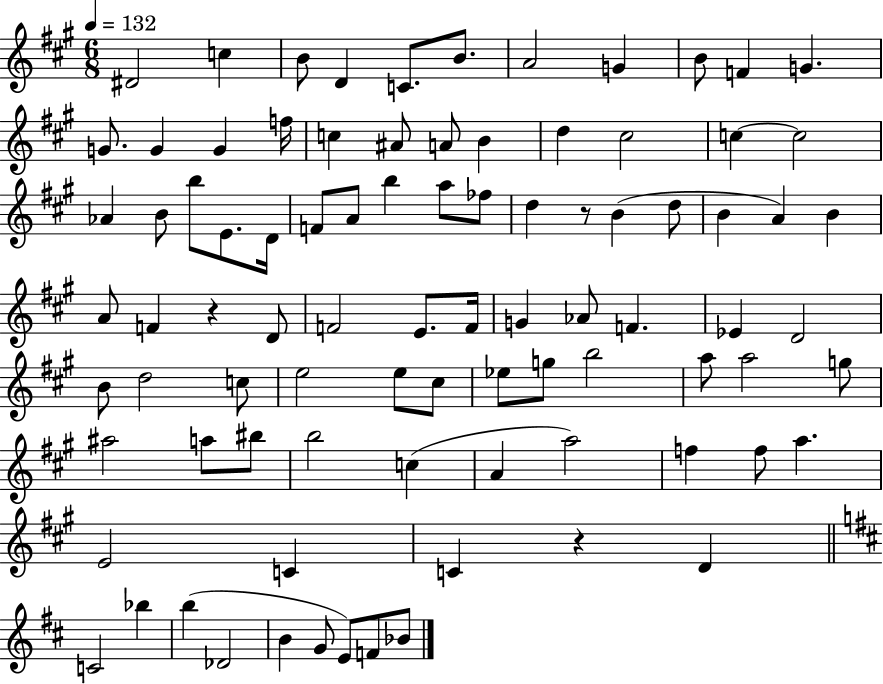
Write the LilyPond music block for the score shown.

{
  \clef treble
  \numericTimeSignature
  \time 6/8
  \key a \major
  \tempo 4 = 132
  dis'2 c''4 | b'8 d'4 c'8. b'8. | a'2 g'4 | b'8 f'4 g'4. | \break g'8. g'4 g'4 f''16 | c''4 ais'8 a'8 b'4 | d''4 cis''2 | c''4~ c''2 | \break aes'4 b'8 b''8 e'8. d'16 | f'8 a'8 b''4 a''8 fes''8 | d''4 r8 b'4( d''8 | b'4 a'4) b'4 | \break a'8 f'4 r4 d'8 | f'2 e'8. f'16 | g'4 aes'8 f'4. | ees'4 d'2 | \break b'8 d''2 c''8 | e''2 e''8 cis''8 | ees''8 g''8 b''2 | a''8 a''2 g''8 | \break ais''2 a''8 bis''8 | b''2 c''4( | a'4 a''2) | f''4 f''8 a''4. | \break e'2 c'4 | c'4 r4 d'4 | \bar "||" \break \key d \major c'2 bes''4 | b''4( des'2 | b'4 g'8 e'8) f'8 bes'8 | \bar "|."
}